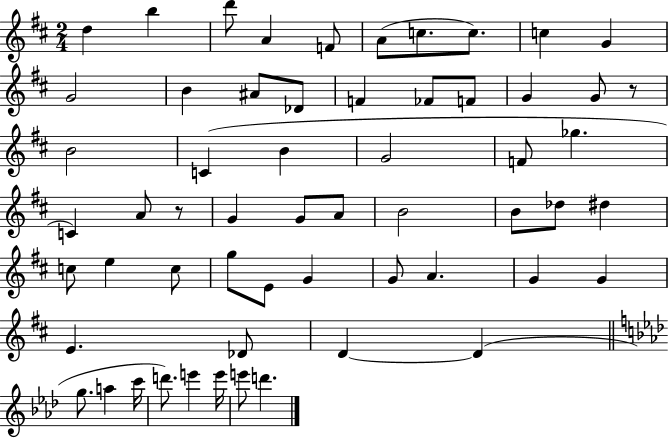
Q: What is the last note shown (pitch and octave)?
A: D6